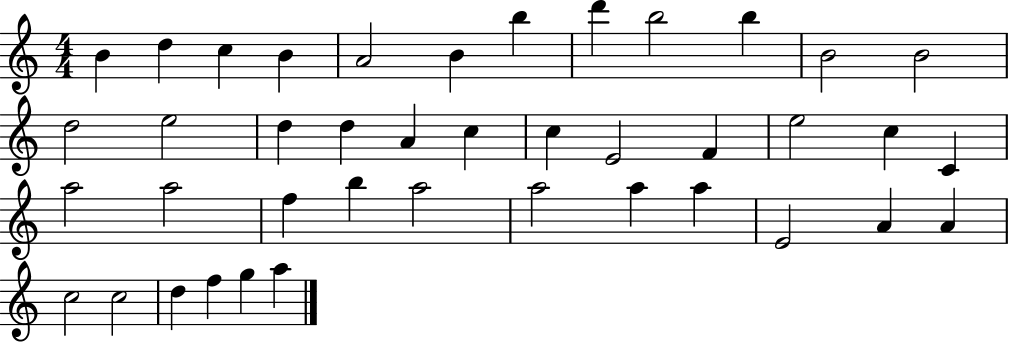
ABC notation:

X:1
T:
M:4/4
L:1/8
K:C
B2 d2 c2 B2 | A4 B2 b2 | d'2 b4 b2 | B4 B4 |
d4 e4 | d2 d2 A2 c2 | c2 E4 F2 | e4 c2 C2 |
a4 a4 | f2 b2 a4 | a4 a2 a2 | E4 A2 A2 |
c4 c4 | d2 f2 g2 a2 |]